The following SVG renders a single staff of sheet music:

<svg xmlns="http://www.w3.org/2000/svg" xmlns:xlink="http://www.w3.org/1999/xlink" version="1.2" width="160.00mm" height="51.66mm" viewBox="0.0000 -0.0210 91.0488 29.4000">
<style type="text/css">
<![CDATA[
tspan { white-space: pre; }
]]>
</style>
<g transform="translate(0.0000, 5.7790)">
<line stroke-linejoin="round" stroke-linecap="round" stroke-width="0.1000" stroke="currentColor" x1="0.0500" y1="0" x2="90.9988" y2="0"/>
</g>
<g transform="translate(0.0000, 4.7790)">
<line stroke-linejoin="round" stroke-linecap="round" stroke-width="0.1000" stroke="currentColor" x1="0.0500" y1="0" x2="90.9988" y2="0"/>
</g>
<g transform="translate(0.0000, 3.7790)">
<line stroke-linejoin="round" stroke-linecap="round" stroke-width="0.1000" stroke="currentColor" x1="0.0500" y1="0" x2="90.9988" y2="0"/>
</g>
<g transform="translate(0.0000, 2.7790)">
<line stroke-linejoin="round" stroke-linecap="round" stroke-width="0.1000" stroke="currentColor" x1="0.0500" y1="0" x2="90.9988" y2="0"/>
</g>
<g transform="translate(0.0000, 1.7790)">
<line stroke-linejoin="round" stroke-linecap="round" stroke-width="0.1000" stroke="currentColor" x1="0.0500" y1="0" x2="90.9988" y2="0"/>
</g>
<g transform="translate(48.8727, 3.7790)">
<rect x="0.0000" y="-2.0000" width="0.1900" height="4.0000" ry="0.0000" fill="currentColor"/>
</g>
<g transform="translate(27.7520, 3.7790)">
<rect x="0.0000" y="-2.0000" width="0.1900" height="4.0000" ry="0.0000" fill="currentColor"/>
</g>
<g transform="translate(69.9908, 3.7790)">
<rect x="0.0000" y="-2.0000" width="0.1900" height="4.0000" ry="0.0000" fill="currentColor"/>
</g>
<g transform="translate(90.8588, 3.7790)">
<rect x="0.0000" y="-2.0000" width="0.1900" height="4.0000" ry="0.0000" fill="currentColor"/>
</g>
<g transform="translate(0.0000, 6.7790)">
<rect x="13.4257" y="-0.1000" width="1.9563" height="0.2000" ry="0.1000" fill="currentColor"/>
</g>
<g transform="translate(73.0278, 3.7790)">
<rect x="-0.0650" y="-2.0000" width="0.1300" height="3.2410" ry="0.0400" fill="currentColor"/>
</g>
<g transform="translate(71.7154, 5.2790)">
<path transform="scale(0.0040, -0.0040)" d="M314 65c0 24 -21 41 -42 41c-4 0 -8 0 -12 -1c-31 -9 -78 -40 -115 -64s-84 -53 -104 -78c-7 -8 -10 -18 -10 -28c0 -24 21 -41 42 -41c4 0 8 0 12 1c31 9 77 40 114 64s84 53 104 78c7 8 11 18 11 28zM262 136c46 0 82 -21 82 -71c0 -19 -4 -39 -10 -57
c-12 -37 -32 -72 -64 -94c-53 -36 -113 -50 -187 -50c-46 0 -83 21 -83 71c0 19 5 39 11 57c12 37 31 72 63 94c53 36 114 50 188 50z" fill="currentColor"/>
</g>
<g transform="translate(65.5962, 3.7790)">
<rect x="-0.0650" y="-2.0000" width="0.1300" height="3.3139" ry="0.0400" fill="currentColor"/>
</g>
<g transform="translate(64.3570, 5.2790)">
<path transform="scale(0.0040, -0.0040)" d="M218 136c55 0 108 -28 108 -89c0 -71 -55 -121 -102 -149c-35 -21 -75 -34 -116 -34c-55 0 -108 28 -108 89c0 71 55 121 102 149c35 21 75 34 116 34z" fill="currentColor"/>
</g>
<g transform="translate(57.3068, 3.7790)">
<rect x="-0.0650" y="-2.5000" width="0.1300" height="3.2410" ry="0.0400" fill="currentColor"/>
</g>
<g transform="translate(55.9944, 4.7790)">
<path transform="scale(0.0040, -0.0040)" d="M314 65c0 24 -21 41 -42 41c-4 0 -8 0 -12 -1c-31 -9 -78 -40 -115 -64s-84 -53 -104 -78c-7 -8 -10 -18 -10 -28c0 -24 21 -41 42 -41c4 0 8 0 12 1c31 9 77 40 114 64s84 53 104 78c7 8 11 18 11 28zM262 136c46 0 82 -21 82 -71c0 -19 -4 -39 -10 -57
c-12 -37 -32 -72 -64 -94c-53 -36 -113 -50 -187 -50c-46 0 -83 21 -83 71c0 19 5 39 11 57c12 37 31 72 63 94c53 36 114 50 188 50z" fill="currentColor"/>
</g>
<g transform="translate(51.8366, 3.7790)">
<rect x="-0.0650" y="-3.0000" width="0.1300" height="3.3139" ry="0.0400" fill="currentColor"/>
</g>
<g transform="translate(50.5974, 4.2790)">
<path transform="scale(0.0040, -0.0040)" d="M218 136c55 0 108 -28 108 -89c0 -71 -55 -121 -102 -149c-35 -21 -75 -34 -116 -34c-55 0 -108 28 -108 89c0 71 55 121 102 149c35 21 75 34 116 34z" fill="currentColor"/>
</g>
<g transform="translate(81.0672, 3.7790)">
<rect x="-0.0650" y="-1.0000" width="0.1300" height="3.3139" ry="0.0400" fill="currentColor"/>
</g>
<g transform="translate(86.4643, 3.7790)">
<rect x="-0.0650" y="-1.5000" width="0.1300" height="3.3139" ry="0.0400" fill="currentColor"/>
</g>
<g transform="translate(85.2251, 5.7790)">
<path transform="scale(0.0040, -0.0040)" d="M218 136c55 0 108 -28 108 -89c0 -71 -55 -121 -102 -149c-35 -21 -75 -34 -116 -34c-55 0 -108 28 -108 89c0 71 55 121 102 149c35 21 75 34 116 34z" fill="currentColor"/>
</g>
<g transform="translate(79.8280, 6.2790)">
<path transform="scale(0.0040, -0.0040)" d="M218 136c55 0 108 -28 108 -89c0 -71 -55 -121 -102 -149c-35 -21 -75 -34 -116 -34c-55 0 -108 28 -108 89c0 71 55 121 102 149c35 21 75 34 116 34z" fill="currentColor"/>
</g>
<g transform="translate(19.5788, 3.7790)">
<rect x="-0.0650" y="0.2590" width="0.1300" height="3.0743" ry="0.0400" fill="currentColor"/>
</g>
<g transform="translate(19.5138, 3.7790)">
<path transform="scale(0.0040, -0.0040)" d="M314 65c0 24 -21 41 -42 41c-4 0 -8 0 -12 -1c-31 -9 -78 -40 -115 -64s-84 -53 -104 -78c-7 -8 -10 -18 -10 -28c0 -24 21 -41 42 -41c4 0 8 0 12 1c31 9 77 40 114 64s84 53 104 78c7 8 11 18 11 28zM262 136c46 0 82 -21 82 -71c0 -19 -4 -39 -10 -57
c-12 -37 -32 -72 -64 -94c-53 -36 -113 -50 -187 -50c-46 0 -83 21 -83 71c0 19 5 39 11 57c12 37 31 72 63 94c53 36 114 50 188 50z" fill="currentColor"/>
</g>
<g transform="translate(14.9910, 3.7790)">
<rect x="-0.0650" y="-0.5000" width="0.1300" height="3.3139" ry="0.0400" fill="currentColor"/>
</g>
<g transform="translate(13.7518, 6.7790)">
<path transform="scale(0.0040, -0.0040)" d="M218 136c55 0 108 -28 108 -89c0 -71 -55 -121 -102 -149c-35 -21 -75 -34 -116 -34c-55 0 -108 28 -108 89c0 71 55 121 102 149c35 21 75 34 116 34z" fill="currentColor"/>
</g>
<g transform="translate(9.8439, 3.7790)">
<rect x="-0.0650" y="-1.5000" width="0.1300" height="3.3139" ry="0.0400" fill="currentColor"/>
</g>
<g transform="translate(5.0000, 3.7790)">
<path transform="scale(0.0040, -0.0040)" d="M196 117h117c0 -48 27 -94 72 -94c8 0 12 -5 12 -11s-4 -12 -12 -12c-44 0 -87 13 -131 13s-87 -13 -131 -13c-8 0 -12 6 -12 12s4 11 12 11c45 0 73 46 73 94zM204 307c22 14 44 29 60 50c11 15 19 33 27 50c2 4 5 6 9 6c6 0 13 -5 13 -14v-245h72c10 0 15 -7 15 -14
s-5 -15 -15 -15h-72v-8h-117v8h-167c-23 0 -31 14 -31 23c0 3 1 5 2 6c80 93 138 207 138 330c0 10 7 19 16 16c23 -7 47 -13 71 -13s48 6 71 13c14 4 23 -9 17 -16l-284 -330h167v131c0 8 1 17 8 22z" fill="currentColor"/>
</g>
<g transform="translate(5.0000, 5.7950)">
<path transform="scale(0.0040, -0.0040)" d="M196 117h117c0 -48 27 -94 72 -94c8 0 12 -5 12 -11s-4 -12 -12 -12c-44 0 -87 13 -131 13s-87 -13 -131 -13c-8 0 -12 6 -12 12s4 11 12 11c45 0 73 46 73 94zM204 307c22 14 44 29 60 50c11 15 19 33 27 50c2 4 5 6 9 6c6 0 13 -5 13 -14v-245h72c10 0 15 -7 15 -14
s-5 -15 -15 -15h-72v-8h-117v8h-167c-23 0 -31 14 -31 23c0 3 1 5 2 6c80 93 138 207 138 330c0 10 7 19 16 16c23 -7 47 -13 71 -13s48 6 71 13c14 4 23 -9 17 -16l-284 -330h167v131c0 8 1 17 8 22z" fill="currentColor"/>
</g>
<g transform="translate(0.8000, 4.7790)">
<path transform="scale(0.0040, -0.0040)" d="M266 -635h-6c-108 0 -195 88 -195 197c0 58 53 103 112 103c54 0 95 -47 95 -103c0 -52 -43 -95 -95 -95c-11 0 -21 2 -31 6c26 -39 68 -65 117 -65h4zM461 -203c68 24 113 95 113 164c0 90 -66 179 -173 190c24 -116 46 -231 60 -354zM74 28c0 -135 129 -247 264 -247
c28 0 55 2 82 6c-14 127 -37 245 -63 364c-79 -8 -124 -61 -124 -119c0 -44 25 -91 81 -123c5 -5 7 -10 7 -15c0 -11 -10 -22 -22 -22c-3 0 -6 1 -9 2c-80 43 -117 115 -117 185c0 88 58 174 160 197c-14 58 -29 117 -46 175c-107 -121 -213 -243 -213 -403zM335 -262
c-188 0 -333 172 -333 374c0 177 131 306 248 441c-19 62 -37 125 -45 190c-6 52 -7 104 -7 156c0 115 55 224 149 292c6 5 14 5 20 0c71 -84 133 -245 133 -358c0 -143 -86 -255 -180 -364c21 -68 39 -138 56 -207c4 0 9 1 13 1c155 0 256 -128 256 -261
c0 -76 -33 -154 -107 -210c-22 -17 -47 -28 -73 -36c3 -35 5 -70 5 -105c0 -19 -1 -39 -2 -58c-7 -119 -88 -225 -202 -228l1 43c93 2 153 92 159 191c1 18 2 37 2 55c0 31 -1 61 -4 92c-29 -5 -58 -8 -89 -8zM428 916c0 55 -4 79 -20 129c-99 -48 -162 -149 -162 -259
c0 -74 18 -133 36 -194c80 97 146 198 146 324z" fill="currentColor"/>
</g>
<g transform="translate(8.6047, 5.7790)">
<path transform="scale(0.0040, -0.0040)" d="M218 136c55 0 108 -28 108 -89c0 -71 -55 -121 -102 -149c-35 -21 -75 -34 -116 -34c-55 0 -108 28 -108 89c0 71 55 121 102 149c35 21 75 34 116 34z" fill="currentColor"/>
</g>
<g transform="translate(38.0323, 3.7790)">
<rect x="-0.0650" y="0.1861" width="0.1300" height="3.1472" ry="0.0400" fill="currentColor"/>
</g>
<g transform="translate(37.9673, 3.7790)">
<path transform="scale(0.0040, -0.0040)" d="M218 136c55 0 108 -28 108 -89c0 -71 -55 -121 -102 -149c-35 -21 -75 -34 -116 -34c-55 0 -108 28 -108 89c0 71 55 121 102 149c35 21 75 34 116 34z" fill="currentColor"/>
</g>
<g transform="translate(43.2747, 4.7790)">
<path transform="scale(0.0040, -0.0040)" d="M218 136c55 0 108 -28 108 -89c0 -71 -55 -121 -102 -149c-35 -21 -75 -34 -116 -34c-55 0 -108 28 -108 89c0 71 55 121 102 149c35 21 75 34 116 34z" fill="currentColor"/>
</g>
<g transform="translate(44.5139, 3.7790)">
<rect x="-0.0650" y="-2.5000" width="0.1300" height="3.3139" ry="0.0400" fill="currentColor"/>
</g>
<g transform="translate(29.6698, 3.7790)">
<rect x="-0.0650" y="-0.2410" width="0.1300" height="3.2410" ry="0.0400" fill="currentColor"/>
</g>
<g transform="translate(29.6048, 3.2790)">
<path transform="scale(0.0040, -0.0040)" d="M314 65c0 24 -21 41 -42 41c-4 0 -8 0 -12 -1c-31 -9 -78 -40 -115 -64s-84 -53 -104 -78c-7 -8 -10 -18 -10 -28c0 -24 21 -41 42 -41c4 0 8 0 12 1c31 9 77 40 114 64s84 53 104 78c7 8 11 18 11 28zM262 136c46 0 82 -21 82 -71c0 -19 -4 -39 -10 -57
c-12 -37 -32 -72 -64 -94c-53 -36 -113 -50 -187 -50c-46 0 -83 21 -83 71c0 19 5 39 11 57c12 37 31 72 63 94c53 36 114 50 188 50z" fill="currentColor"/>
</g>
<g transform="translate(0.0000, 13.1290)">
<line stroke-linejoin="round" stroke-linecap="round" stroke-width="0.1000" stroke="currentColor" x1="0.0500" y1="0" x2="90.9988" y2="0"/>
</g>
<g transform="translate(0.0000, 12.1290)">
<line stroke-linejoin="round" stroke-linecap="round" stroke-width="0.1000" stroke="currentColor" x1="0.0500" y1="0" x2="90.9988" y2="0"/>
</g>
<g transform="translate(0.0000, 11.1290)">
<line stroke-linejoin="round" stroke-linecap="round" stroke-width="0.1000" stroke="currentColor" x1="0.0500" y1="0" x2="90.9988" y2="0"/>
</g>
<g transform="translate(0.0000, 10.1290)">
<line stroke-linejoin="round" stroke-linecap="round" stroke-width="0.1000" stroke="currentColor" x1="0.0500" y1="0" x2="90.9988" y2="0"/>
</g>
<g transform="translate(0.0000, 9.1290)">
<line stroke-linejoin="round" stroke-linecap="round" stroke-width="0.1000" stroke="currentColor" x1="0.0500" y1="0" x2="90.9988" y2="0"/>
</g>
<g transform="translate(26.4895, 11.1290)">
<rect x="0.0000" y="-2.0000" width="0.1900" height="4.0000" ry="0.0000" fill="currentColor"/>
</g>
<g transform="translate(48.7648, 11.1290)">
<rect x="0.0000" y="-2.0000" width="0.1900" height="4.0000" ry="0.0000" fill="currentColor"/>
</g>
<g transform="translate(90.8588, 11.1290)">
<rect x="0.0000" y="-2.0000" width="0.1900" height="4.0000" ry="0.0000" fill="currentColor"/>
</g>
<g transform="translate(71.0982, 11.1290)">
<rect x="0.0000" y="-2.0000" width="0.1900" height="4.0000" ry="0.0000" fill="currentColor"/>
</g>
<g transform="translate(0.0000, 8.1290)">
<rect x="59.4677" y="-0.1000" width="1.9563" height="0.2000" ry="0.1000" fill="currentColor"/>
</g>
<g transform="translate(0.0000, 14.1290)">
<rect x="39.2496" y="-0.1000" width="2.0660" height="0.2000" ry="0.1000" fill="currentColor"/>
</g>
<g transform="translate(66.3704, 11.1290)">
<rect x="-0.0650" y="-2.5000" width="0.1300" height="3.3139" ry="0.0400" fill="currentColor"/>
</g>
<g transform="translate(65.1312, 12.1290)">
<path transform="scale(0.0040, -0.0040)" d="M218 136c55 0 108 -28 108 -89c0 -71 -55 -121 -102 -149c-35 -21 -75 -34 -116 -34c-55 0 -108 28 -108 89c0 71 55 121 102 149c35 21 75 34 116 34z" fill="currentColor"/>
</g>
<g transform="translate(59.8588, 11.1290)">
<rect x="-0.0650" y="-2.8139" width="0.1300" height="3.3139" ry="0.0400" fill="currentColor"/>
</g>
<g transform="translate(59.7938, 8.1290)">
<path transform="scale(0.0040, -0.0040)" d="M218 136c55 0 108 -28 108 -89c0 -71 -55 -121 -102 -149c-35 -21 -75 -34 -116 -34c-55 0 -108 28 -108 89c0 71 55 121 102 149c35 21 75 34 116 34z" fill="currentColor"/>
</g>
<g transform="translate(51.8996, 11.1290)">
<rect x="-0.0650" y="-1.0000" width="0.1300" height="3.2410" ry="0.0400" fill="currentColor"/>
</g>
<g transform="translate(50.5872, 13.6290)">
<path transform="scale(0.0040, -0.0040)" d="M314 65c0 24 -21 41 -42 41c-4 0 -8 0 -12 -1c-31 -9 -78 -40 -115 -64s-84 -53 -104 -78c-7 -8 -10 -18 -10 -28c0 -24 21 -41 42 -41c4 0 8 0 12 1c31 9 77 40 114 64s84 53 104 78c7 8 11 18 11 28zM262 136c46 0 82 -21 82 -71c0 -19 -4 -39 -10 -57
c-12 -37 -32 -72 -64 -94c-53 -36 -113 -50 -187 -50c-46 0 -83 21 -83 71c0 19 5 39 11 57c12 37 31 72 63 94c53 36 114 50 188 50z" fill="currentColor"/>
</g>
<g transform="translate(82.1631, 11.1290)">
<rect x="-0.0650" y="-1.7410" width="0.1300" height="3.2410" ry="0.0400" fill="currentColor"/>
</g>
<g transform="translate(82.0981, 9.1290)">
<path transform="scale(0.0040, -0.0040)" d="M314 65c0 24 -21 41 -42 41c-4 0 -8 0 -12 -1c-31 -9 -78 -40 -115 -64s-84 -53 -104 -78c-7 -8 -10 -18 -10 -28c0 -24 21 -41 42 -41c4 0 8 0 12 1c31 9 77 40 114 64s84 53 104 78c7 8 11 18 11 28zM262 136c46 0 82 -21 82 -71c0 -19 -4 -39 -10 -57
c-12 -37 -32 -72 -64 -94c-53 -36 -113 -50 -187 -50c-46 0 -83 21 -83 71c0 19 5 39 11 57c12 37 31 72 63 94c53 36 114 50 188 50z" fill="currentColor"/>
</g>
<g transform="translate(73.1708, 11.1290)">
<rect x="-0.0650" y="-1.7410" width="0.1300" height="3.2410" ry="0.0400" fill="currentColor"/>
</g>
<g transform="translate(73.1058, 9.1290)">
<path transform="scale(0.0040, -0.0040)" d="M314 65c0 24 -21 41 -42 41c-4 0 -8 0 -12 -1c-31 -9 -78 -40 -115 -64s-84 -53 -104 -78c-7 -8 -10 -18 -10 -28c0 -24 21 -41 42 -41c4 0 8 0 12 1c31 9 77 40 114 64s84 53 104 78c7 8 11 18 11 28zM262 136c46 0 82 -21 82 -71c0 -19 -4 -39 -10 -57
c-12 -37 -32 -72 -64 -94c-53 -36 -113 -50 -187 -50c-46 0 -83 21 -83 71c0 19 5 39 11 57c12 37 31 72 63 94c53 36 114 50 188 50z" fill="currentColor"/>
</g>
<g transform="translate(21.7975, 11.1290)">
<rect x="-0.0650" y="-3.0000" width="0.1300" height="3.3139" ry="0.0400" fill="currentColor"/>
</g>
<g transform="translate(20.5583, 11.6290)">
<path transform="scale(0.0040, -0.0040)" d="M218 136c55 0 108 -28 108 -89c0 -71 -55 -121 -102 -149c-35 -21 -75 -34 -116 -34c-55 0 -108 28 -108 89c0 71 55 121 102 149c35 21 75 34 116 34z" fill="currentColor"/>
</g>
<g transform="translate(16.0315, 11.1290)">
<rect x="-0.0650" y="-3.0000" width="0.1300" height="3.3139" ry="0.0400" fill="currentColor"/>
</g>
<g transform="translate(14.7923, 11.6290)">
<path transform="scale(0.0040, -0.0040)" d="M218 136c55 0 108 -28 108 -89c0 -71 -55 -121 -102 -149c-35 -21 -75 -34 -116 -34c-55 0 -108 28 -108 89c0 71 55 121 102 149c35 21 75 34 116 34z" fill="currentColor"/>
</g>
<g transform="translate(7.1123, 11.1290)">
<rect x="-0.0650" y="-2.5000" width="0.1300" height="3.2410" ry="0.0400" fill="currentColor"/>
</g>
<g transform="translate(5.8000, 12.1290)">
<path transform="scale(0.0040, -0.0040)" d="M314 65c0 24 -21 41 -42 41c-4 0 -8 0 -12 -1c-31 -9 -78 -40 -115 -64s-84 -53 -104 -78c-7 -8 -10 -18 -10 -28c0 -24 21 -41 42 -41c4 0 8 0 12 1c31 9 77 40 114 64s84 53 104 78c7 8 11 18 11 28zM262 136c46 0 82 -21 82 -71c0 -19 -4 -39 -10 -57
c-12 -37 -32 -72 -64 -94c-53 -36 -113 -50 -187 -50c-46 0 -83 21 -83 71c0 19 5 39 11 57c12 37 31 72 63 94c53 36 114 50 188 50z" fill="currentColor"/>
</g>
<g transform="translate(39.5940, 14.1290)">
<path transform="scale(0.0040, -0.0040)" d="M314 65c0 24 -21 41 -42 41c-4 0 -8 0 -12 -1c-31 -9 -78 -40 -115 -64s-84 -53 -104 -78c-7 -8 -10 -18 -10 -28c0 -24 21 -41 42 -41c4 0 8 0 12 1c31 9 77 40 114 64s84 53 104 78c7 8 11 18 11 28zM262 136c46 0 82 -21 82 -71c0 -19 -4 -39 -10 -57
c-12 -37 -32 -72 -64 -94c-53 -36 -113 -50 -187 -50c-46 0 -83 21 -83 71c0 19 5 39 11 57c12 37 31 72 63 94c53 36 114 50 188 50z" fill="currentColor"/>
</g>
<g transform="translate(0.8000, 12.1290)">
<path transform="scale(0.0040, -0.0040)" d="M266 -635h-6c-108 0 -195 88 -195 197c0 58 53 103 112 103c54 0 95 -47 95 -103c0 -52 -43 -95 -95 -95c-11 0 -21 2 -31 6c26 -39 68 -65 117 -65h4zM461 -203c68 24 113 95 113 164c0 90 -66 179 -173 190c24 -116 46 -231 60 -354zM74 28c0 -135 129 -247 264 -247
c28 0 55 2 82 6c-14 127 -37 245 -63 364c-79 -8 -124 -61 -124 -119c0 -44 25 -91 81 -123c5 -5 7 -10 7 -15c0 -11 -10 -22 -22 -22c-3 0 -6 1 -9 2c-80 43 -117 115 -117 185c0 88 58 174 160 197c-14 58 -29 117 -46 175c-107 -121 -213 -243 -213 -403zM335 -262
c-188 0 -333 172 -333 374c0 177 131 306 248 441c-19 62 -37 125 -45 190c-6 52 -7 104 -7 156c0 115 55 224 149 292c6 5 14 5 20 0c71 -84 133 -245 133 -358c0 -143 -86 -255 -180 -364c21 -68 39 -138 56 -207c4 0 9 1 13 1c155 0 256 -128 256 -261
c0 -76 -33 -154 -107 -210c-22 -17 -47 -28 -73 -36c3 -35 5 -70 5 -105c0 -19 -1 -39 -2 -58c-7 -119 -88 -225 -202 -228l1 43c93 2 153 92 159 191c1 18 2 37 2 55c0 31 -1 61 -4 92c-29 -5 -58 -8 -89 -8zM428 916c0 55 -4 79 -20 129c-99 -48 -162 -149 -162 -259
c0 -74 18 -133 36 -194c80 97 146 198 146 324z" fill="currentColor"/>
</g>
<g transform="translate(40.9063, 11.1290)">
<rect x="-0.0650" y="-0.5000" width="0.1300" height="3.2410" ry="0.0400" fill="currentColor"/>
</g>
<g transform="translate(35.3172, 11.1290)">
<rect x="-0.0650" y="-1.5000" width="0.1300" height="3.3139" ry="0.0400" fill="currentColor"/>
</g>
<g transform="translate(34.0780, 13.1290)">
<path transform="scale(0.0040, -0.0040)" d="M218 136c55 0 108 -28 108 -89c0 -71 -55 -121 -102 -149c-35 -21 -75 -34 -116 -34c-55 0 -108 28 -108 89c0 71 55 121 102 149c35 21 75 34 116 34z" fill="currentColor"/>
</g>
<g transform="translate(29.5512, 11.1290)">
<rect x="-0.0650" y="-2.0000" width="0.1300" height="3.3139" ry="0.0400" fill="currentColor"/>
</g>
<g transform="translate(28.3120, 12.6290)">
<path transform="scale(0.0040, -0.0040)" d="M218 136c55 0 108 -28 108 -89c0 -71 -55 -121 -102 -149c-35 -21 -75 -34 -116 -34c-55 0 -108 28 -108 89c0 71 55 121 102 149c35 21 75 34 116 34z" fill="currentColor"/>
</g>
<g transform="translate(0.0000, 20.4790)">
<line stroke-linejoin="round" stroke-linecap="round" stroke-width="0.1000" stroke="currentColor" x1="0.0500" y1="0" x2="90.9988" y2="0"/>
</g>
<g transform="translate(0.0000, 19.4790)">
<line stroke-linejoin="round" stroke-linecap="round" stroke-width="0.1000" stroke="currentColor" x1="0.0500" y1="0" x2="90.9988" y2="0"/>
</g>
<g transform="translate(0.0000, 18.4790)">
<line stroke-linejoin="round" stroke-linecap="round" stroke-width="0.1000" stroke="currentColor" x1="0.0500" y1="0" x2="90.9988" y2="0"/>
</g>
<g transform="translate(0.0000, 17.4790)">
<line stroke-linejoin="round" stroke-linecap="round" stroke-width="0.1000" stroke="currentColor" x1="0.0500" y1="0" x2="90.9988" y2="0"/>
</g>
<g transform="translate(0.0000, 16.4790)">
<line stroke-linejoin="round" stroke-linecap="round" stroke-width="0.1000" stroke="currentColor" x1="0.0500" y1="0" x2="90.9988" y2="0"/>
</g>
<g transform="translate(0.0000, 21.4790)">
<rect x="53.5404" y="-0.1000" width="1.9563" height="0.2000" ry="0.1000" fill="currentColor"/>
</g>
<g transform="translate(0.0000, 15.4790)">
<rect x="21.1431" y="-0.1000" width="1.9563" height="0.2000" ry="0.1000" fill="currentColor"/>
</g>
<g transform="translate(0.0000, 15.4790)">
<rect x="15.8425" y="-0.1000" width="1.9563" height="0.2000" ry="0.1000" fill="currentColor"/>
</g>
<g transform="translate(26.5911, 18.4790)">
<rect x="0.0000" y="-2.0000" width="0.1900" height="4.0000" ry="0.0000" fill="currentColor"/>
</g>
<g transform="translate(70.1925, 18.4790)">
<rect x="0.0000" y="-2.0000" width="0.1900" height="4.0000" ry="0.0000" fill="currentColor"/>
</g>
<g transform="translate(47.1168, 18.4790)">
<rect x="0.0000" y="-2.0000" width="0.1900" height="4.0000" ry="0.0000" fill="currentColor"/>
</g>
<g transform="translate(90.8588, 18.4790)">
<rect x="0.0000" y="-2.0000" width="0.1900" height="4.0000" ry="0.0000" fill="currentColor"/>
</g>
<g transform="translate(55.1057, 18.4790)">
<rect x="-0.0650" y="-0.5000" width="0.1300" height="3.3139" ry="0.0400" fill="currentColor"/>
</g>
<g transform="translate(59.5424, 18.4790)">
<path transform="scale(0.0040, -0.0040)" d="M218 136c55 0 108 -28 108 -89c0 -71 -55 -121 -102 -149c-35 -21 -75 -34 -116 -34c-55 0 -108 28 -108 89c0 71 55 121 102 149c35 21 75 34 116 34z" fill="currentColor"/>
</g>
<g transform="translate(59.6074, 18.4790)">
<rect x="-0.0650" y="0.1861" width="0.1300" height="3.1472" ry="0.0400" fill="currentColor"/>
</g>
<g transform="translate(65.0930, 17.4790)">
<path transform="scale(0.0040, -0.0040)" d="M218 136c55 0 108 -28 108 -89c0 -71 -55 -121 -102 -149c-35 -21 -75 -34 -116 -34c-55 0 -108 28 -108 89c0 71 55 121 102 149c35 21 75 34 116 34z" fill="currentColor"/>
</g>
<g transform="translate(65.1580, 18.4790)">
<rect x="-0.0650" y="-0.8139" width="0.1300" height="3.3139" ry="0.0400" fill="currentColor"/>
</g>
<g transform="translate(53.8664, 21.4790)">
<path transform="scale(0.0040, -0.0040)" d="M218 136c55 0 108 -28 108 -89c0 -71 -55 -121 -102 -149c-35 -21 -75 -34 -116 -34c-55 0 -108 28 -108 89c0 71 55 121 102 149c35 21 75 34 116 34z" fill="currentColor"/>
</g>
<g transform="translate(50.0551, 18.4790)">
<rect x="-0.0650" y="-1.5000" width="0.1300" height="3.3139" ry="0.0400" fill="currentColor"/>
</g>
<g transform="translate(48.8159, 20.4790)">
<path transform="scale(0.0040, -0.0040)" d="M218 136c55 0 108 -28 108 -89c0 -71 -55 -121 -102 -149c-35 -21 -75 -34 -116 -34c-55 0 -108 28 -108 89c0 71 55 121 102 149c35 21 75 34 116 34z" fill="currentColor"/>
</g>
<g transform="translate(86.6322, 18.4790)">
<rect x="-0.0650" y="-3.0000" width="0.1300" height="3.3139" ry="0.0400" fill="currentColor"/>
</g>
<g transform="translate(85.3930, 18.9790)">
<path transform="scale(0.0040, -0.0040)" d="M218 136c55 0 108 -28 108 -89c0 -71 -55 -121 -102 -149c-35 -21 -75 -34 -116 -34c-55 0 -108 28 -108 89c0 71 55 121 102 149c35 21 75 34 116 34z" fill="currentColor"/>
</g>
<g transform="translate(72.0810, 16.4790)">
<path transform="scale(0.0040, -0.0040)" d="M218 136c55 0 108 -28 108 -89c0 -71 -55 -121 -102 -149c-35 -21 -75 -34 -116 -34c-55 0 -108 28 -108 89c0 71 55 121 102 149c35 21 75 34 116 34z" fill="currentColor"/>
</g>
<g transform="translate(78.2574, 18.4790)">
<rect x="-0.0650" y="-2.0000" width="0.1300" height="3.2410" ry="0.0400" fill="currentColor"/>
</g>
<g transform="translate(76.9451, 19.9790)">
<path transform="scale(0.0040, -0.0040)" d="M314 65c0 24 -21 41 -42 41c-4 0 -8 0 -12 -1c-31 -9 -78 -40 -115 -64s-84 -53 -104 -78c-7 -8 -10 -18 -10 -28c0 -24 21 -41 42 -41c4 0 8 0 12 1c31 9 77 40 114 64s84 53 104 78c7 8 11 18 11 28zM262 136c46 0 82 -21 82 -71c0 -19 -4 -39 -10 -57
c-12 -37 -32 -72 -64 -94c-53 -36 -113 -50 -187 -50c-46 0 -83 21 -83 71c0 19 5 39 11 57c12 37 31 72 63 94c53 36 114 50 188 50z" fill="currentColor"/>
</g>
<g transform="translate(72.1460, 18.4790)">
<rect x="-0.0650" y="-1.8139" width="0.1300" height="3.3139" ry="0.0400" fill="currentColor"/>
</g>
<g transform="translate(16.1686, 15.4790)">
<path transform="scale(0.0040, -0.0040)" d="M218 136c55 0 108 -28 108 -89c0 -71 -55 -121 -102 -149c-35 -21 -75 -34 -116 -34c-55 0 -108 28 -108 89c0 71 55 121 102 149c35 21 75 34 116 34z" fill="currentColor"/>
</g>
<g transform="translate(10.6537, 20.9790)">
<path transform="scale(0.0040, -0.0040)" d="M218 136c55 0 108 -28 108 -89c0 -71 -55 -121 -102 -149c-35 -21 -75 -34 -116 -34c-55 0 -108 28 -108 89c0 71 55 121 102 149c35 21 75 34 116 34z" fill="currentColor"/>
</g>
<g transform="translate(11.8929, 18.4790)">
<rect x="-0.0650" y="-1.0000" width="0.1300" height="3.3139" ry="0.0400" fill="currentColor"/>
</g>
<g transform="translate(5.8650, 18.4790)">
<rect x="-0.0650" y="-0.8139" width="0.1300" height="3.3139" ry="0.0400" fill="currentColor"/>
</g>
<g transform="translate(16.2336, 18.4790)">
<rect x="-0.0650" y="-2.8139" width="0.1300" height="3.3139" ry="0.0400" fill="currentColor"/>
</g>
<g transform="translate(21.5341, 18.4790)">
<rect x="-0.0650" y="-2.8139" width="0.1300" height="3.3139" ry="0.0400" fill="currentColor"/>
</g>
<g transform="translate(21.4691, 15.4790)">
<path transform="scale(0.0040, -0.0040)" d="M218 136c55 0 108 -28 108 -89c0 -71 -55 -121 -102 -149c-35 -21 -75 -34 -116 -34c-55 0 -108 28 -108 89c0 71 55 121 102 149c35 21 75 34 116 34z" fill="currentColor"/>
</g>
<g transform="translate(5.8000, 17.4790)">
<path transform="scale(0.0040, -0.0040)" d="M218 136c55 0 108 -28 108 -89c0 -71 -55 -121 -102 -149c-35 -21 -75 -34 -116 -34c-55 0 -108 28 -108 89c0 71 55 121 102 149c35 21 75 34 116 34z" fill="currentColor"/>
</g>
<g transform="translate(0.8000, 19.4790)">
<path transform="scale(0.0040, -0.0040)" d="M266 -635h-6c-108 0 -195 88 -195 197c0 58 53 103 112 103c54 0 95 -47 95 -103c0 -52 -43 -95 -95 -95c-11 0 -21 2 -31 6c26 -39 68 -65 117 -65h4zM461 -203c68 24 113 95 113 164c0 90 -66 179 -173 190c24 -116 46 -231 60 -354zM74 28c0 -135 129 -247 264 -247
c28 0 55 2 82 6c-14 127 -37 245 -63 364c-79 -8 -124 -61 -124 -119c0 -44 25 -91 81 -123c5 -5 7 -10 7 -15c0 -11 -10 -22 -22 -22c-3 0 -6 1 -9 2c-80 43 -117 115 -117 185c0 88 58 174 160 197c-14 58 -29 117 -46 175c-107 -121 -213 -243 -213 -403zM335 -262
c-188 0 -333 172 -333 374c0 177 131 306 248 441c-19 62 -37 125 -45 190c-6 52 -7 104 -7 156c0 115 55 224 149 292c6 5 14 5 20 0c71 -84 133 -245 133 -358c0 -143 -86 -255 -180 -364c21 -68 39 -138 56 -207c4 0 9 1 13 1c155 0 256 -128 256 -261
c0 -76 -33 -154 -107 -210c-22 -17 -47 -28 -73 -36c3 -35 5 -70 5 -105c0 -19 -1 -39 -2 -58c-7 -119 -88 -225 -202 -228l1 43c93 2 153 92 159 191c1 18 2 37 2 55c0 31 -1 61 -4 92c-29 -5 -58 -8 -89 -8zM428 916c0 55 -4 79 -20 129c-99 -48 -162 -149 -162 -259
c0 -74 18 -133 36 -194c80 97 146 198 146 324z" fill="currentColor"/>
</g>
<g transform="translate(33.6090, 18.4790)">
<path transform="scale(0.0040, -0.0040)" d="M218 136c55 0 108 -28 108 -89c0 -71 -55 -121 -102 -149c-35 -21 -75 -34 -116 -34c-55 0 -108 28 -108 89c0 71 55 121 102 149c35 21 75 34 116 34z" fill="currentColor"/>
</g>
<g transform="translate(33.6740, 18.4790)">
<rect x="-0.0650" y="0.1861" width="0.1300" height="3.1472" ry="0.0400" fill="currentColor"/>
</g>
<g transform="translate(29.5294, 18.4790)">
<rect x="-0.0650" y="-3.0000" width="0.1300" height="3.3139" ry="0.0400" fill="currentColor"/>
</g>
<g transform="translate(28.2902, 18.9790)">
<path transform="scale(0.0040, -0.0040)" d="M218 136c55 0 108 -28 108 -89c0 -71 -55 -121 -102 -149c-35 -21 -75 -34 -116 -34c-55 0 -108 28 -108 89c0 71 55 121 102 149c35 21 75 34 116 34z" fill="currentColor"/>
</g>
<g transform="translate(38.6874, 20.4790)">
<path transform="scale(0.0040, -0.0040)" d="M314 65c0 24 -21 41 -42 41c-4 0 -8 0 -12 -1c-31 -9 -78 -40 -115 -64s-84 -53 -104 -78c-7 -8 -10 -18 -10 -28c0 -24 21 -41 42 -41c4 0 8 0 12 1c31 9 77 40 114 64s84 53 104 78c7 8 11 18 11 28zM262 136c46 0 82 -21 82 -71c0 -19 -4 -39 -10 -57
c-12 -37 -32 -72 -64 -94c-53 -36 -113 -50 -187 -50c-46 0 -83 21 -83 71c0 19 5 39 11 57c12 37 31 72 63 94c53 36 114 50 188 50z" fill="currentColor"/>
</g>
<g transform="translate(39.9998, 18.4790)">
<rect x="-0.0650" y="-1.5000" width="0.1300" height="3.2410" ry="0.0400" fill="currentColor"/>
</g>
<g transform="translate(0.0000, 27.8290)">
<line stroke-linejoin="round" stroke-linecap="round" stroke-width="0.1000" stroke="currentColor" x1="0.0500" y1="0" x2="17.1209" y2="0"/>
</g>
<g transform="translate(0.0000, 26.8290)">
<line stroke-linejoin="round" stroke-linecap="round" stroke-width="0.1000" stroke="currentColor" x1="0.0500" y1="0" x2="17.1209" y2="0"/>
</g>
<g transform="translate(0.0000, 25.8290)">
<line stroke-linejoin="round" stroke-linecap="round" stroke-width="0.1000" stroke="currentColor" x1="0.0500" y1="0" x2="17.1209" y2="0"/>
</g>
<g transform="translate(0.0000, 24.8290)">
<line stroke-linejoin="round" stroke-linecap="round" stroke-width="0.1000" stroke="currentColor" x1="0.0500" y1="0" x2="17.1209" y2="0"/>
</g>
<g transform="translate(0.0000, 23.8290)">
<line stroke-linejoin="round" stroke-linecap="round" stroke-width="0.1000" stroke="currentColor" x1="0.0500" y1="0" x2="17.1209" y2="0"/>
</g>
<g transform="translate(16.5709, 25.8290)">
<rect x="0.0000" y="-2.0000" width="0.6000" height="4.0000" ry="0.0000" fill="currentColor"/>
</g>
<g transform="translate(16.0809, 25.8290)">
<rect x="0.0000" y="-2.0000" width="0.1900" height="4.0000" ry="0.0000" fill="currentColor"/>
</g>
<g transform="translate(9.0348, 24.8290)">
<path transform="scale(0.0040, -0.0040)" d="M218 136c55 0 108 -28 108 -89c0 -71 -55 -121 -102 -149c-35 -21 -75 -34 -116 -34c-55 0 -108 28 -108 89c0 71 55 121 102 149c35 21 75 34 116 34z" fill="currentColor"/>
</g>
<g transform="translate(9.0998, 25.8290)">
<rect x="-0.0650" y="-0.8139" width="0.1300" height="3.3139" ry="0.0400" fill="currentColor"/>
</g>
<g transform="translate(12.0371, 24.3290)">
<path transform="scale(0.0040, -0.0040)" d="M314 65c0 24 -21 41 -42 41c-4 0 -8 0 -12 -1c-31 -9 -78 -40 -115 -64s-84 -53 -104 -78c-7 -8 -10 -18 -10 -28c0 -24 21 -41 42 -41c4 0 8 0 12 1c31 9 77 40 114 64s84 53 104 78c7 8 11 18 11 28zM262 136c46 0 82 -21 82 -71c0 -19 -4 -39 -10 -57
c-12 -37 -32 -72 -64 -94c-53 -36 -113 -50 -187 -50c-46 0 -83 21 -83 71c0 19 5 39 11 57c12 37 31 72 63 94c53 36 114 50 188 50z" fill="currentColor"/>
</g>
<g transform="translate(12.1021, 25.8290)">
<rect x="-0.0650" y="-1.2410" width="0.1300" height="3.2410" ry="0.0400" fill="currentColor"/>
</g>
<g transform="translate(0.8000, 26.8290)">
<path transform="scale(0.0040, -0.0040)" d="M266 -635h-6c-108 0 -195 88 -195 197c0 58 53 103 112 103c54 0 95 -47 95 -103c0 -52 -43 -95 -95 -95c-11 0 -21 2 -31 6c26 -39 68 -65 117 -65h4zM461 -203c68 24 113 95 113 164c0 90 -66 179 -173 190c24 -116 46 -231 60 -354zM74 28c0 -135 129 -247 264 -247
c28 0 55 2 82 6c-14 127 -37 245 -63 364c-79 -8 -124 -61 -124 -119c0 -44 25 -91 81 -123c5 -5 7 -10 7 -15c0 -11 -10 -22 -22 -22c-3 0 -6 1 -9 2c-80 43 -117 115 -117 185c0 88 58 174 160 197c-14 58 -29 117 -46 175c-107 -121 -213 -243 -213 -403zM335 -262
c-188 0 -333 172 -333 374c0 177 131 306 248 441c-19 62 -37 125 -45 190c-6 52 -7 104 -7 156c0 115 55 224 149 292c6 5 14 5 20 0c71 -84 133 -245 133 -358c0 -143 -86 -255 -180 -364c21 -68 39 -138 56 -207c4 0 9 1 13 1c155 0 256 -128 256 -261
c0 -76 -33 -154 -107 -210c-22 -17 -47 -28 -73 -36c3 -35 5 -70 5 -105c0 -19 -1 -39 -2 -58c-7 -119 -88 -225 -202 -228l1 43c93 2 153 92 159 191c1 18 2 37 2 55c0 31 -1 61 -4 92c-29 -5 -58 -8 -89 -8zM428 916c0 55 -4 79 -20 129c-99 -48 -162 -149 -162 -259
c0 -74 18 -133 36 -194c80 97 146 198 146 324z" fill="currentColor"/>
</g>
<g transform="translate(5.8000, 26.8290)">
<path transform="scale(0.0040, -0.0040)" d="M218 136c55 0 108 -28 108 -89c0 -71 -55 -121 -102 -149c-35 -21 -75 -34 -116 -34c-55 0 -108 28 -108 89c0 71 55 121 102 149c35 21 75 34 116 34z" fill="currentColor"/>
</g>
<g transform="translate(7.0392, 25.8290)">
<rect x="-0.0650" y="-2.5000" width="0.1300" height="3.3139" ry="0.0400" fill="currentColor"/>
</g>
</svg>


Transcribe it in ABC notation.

X:1
T:
M:4/4
L:1/8
K:C
E2 C2 B4 | c4 B2 G2 | A2 G4 F2 | F4 D2 E2 |
G4 A2 A2 | F2 E2 C4 | D4 a2 G2 | f4 f4 |
d2 D2 a2 a2 | A2 B2 E4 | E2 C2 B2 d2 | f2 F4 A2 |
G2 d2 e4 |]